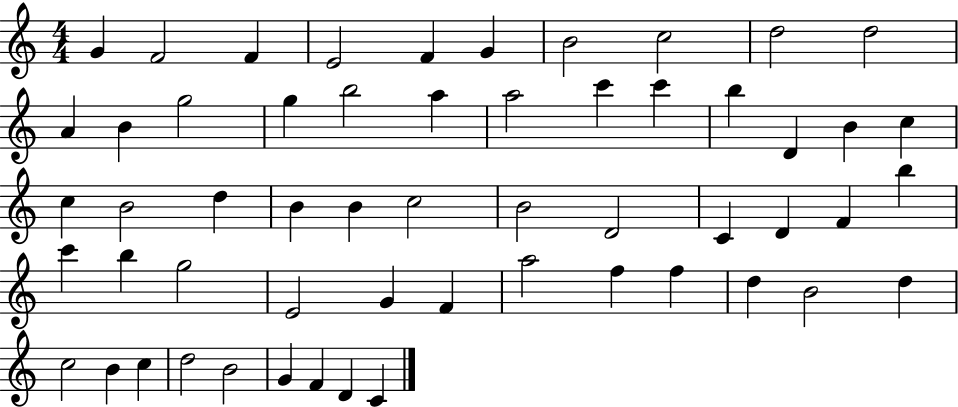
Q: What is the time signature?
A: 4/4